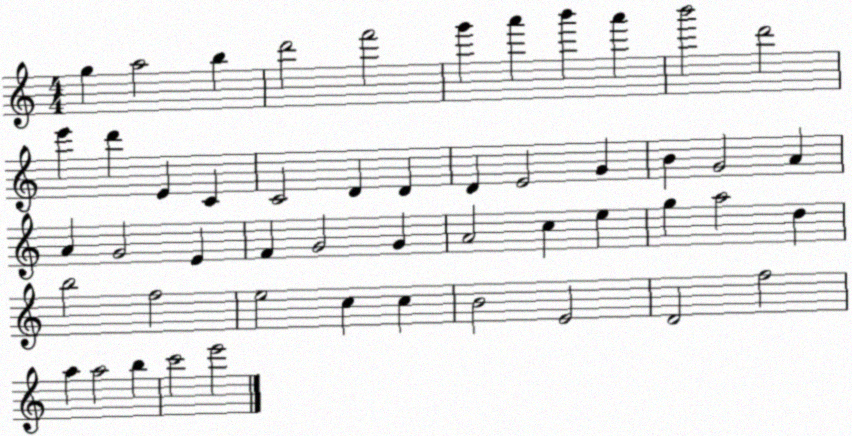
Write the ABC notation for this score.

X:1
T:
M:4/4
L:1/8
K:C
g2 a4 b2 | d'4 f'4 | g'2 a'2 b'2 a'2 | b'4 d'4 |
e'2 d'2 E2 C2 | C4 D2 D2 | D2 E4 G2 | B2 G4 A2 |
A2 G4 E2 | F2 G4 G2 | A4 c2 e2 | g2 a4 d2 |
b4 f4 | e4 c2 c2 | B4 E4 | D4 f4 |
a2 a4 b2 | c'4 e'4 |]